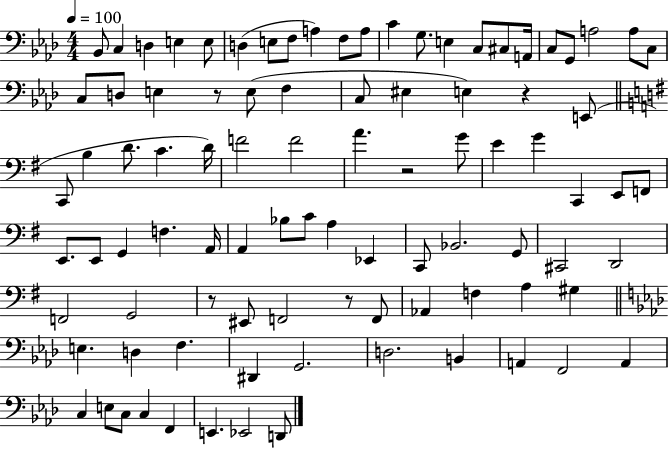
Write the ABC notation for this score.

X:1
T:
M:4/4
L:1/8
Q:1/4=100
K:Ab clef=bass
B,, C,2 =D,2 =E,2 =E, | (=D,2 =E, F, =A,2) F, =A, | C2 G,3/2 =E,2 C, ^C, =A,,/2 | C, G,, =A,4 =A, C, |
C, =D, =E,2 z (=E, F,2 | C, ^E,2 =E,2) z2 (=E,, ||
K:G clef=bass
C,, B,2 D3/2 C3 D/2) | =F4 =F4 | A3 z4 G | E2 G2 C,,2 E,, =F,, |
E,,3/2 E,, G,,2 =F,3 A,,/2 | A,,2 _B, C A,2 _E,,2 | C,, _B,,6 G,, | ^C,,4 D,,4 |
=F,,4 G,,4 | z ^E,, =F,,4 z =F,, | _A,,2 =F,2 =A,2 ^G,2 ||
K:Ab clef=bass
=E,3 =D,2 F,3 | ^D,,2 G,,6 | =D,6 =B,,2 | =A,,2 F,,4 =A,,2 |
C,2 =E, C, C,2 F,,2 | =E,,3 _E,,4 =D,, |]